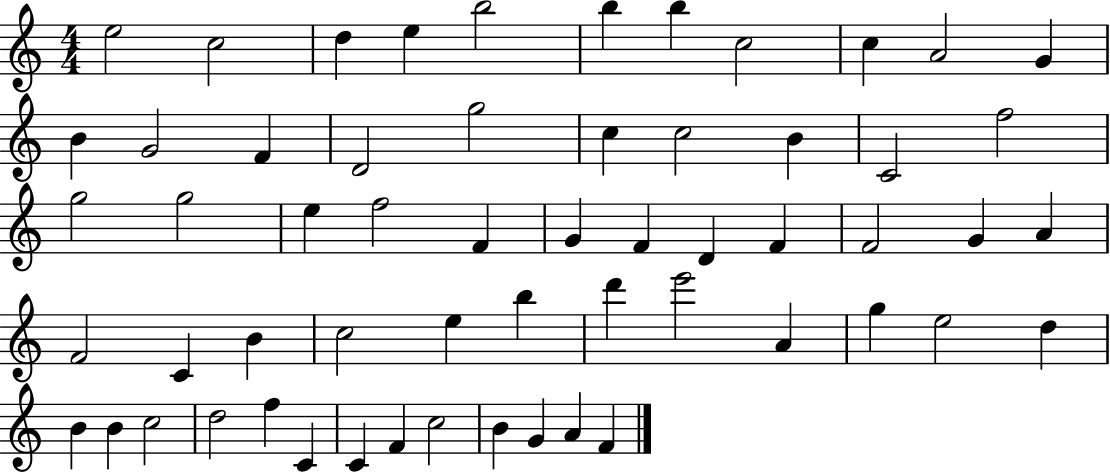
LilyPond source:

{
  \clef treble
  \numericTimeSignature
  \time 4/4
  \key c \major
  e''2 c''2 | d''4 e''4 b''2 | b''4 b''4 c''2 | c''4 a'2 g'4 | \break b'4 g'2 f'4 | d'2 g''2 | c''4 c''2 b'4 | c'2 f''2 | \break g''2 g''2 | e''4 f''2 f'4 | g'4 f'4 d'4 f'4 | f'2 g'4 a'4 | \break f'2 c'4 b'4 | c''2 e''4 b''4 | d'''4 e'''2 a'4 | g''4 e''2 d''4 | \break b'4 b'4 c''2 | d''2 f''4 c'4 | c'4 f'4 c''2 | b'4 g'4 a'4 f'4 | \break \bar "|."
}